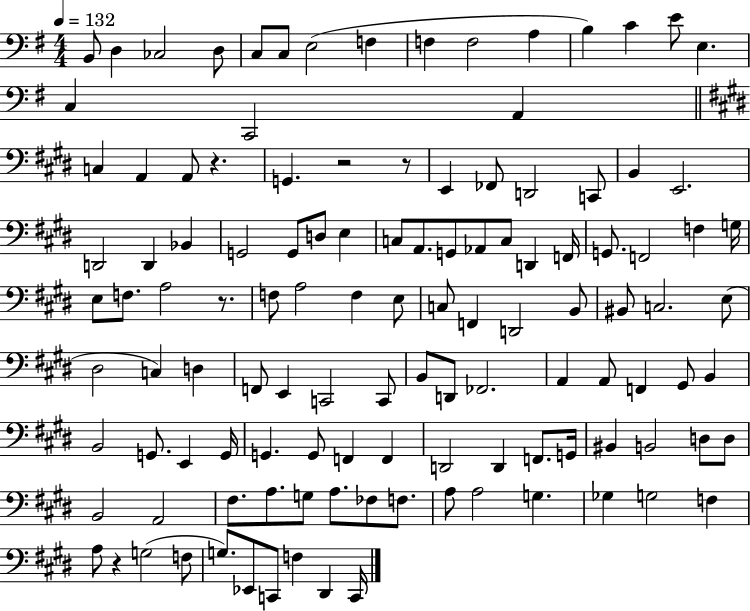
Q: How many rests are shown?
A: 5